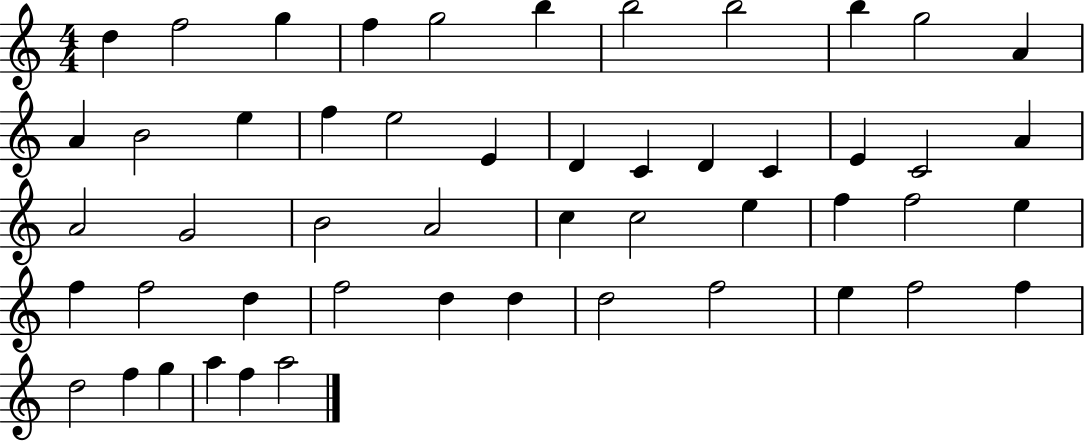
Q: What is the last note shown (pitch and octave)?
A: A5